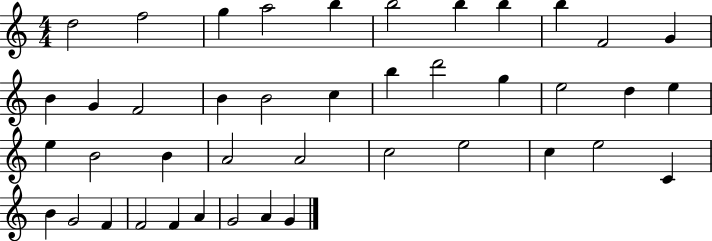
X:1
T:
M:4/4
L:1/8
K:C
d4 f4 | g2 a4 b2 | b4 b2 b2 | b2 F4 G2 |
B2 G2 F4 | B2 B4 c2 | b2 d'4 g2 | e4 d2 e2 |
e2 B4 B2 | A4 A4 | c4 e4 | c2 e4 C2 |
B2 G4 F2 | F4 F2 A2 | G4 A2 G2 |]